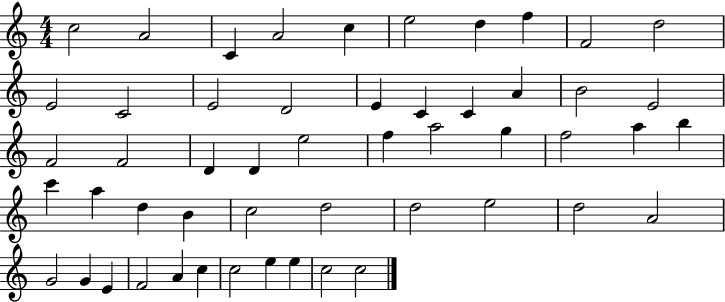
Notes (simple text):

C5/h A4/h C4/q A4/h C5/q E5/h D5/q F5/q F4/h D5/h E4/h C4/h E4/h D4/h E4/q C4/q C4/q A4/q B4/h E4/h F4/h F4/h D4/q D4/q E5/h F5/q A5/h G5/q F5/h A5/q B5/q C6/q A5/q D5/q B4/q C5/h D5/h D5/h E5/h D5/h A4/h G4/h G4/q E4/q F4/h A4/q C5/q C5/h E5/q E5/q C5/h C5/h